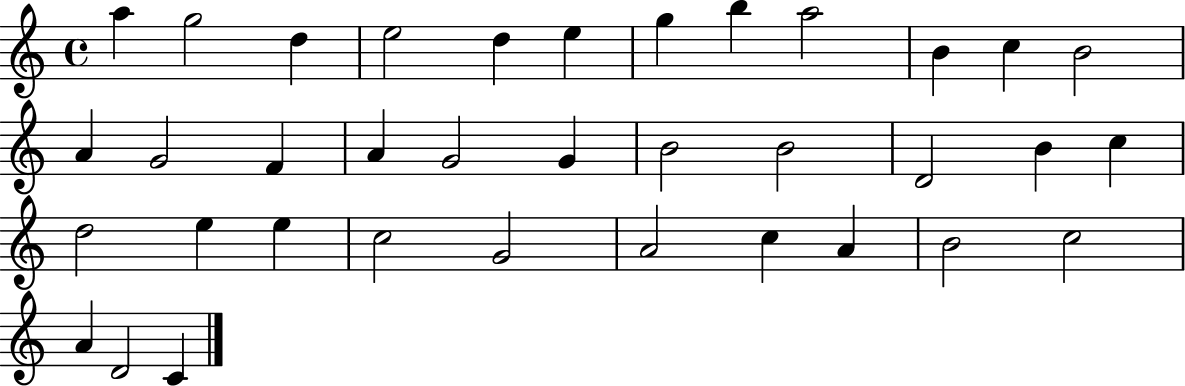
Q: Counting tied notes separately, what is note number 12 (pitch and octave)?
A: B4